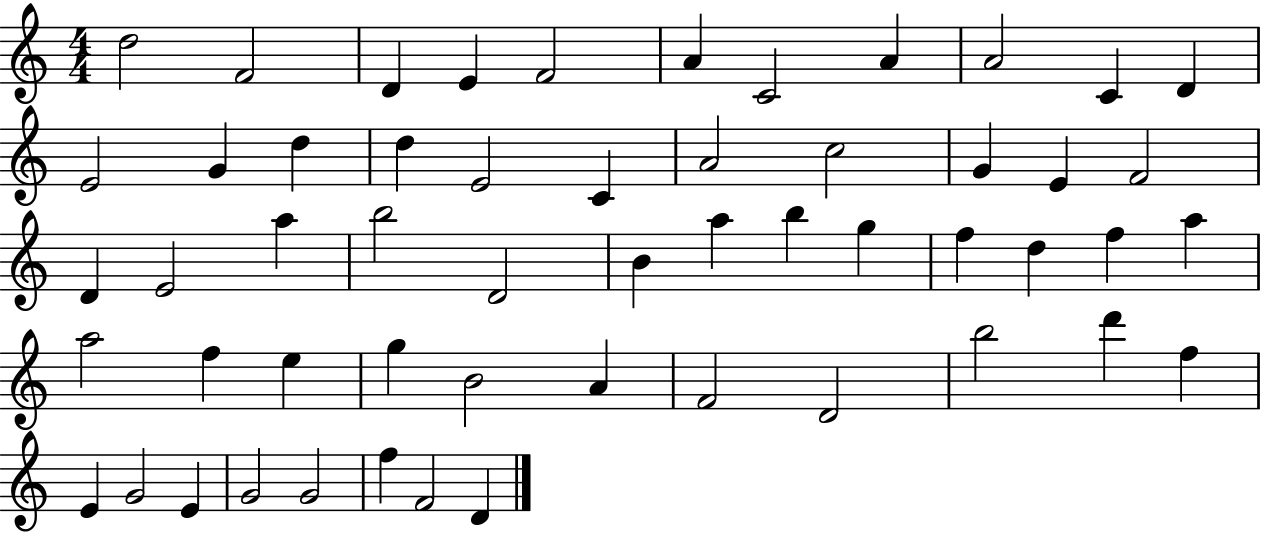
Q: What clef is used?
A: treble